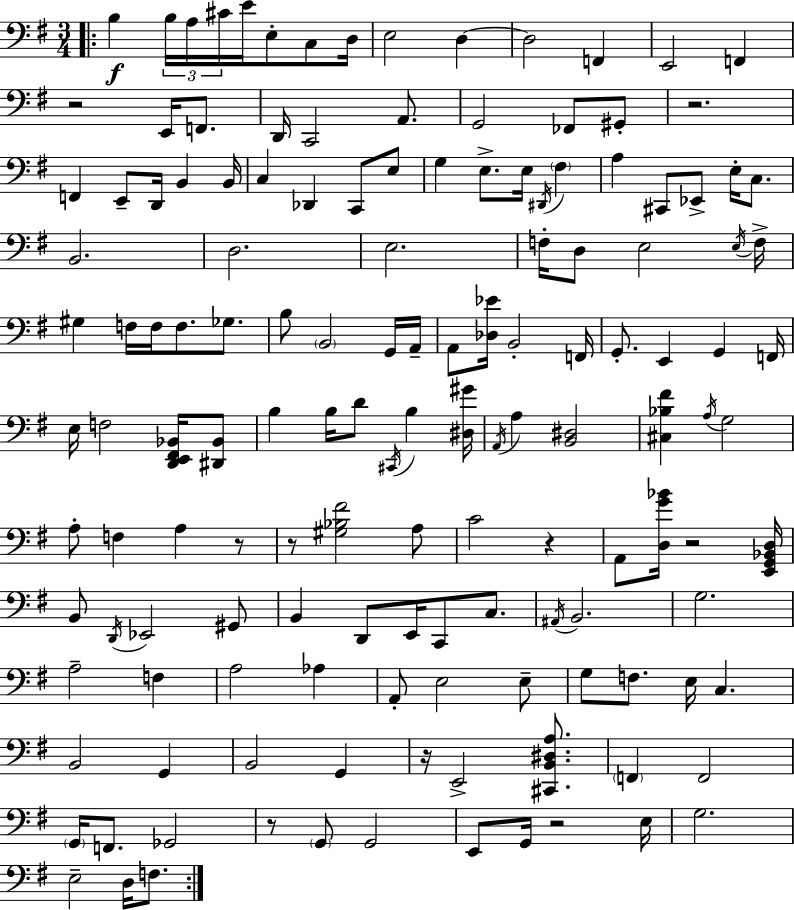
B3/q 3(B3/s A3/s C#4/s) E4/s E3/e C3/e D3/s E3/h D3/q D3/h F2/q E2/h F2/q R/h E2/s F2/e. D2/s C2/h A2/e. G2/h Fb2/e G#2/e R/h. F2/q E2/e D2/s B2/q B2/s C3/q Db2/q C2/e E3/e G3/q E3/e. E3/s {D#2/s} F#3/q A3/q C#2/e Eb2/e E3/s C3/e. B2/h. D3/h. E3/h. F3/s D3/e E3/h {E3/s} F3/s G#3/q F3/s F3/s F3/e. Gb3/e. B3/e B2/h G2/s A2/s A2/e [Db3,Eb4]/s B2/h F2/s G2/e. E2/q G2/q F2/s E3/s F3/h [D2,E2,F#2,Bb2]/s [D#2,Bb2]/e B3/q B3/s D4/e {C#2/s} B3/q [D#3,G#4]/s {A2/s} A3/q [B2,D#3]/h [C#3,Bb3,F#4]/q {A3/s} G3/h A3/e F3/q A3/q R/e R/e [G#3,Bb3,F#4]/h A3/e C4/h R/q A2/e [D3,G4,Bb4]/s R/h [E2,G2,Bb2,D3]/s B2/e {D2/s} Eb2/h G#2/e B2/q D2/e E2/s C2/e C3/e. {A#2/s} B2/h. G3/h. A3/h F3/q A3/h Ab3/q A2/e E3/h E3/e G3/e F3/e. E3/s C3/q. B2/h G2/q B2/h G2/q R/s E2/h [C#2,B2,D#3,A3]/e. F2/q F2/h G2/s F2/e. Gb2/h R/e G2/e G2/h E2/e G2/s R/h E3/s G3/h. E3/h D3/s F3/e.